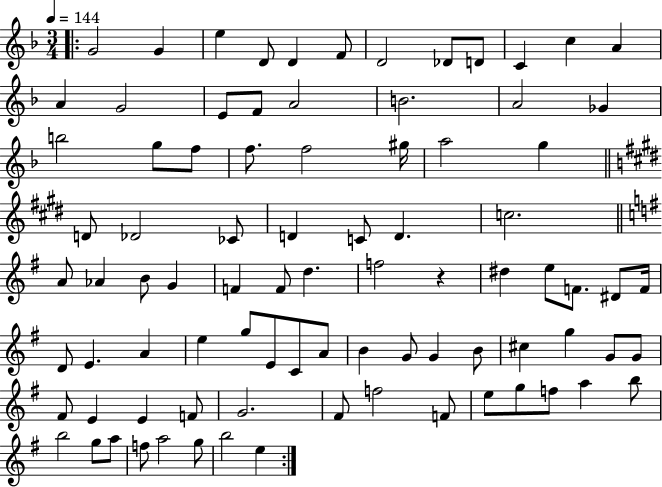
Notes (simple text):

G4/h G4/q E5/q D4/e D4/q F4/e D4/h Db4/e D4/e C4/q C5/q A4/q A4/q G4/h E4/e F4/e A4/h B4/h. A4/h Gb4/q B5/h G5/e F5/e F5/e. F5/h G#5/s A5/h G5/q D4/e Db4/h Cb4/e D4/q C4/e D4/q. C5/h. A4/e Ab4/q B4/e G4/q F4/q F4/e D5/q. F5/h R/q D#5/q E5/e F4/e. D#4/e F4/s D4/e E4/q. A4/q E5/q G5/e E4/e C4/e A4/e B4/q G4/e G4/q B4/e C#5/q G5/q G4/e G4/e F#4/e E4/q E4/q F4/e G4/h. F#4/e F5/h F4/e E5/e G5/e F5/e A5/q B5/e B5/h G5/e A5/e F5/e A5/h G5/e B5/h E5/q